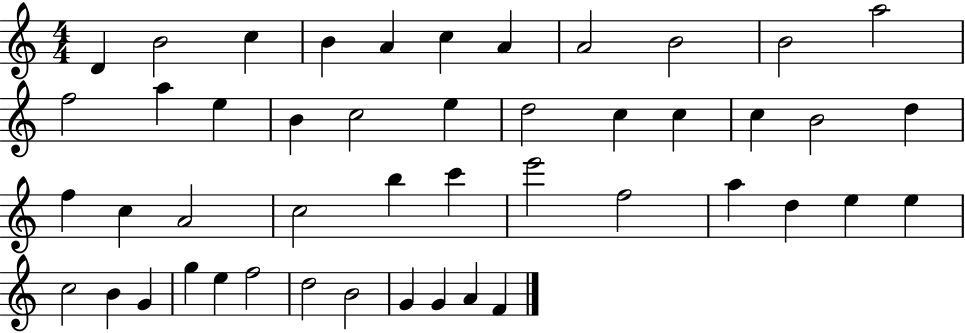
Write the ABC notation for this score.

X:1
T:
M:4/4
L:1/8
K:C
D2 B4 c2 | B2 A2 c2 A2 | A4 B4 | B4 a4 |
f4 a2 e2 | B2 c4 e2 | d4 c2 c2 | c2 B4 d2 |
f2 c2 A4 | c4 b2 c'2 | e'4 f4 | a2 d2 e2 e2 |
c4 B2 G2 | g2 e2 f4 | d4 B4 | G2 G2 A2 F2 |]